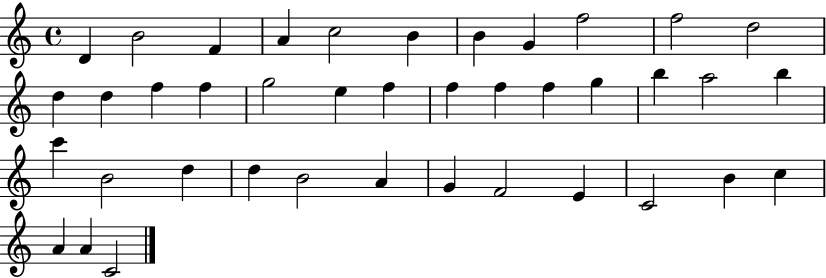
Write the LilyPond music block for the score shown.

{
  \clef treble
  \time 4/4
  \defaultTimeSignature
  \key c \major
  d'4 b'2 f'4 | a'4 c''2 b'4 | b'4 g'4 f''2 | f''2 d''2 | \break d''4 d''4 f''4 f''4 | g''2 e''4 f''4 | f''4 f''4 f''4 g''4 | b''4 a''2 b''4 | \break c'''4 b'2 d''4 | d''4 b'2 a'4 | g'4 f'2 e'4 | c'2 b'4 c''4 | \break a'4 a'4 c'2 | \bar "|."
}